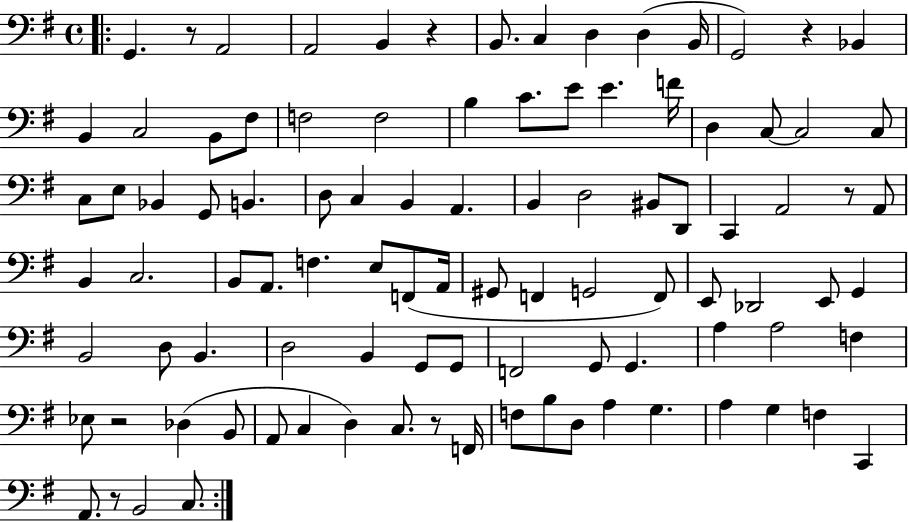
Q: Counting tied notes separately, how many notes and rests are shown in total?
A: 98